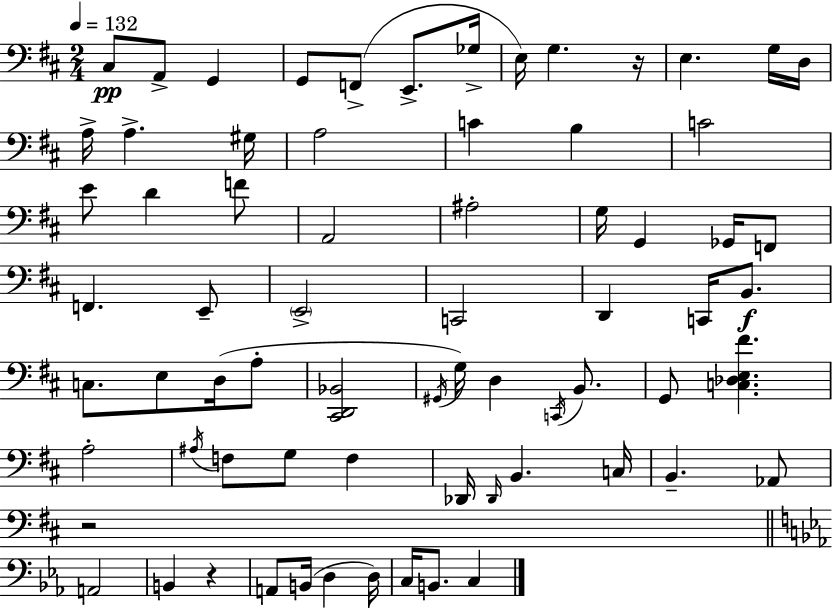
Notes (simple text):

C#3/e A2/e G2/q G2/e F2/e E2/e. Gb3/s E3/s G3/q. R/s E3/q. G3/s D3/s A3/s A3/q. G#3/s A3/h C4/q B3/q C4/h E4/e D4/q F4/e A2/h A#3/h G3/s G2/q Gb2/s F2/e F2/q. E2/e E2/h C2/h D2/q C2/s B2/e. C3/e. E3/e D3/s A3/e [C#2,D2,Bb2]/h {G#2/s} G3/s D3/q {C2/s} B2/e. G2/e [C3,Db3,E3,F#4]/q. A3/h {A#3/s} F3/e G3/e F3/q Db2/s {Db2/s} B2/q. C3/s B2/q. Ab2/e R/h A2/h B2/q R/q A2/e B2/s D3/q D3/s C3/s B2/e. C3/q